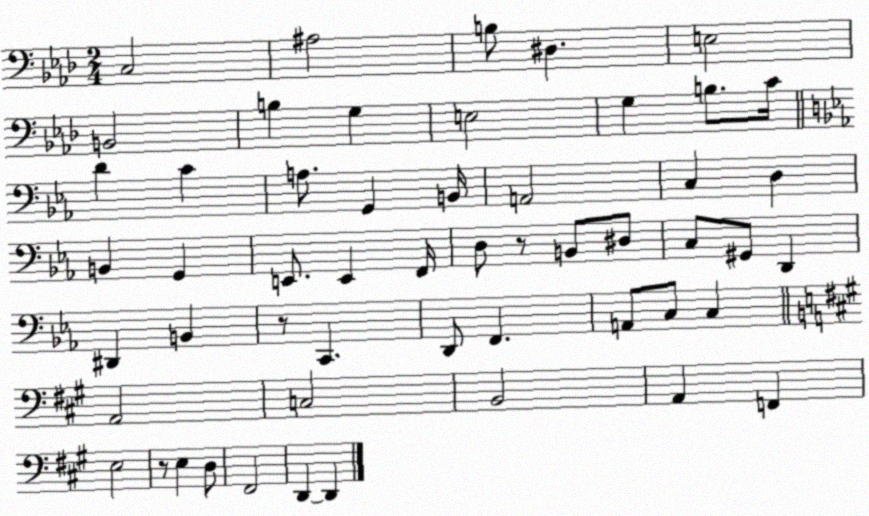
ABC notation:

X:1
T:
M:2/4
L:1/8
K:Ab clef=bass
C,4 | ^A,4 | =B, ^D,3 | =E,4 |
=B,,4 | =B,2 G,2 | =E,4 | G,2 =B,3/2 C/2 ||
K:Eb clef=bass
D2 C2 | =A,3/2 G,,2 =B,,/2 | =A,,4 | C,2 D,2 |
=B,,2 G,,2 | =E,,3/2 =E,,2 F,,/2 | D, z =B,, ^D, | C, ^G,, D,,2 |
^D,,2 =B,,2 | z C,,3 | D,, F,,3 | =A,, C, C,2 ||
K:A clef=bass
A,,4 | =C,4 | B,,4 | A,,2 =F,,2 |
E,4 | z E,2 D, | F,,4 | D,,2- D,,2 |]